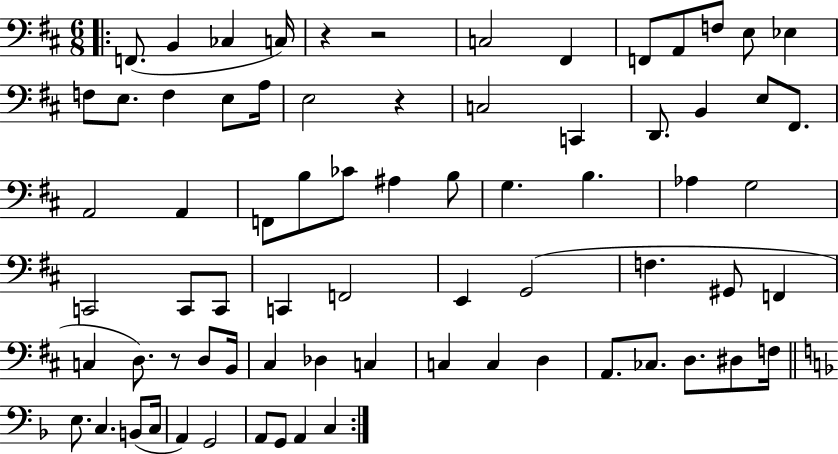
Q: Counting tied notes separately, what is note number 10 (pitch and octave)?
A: E3